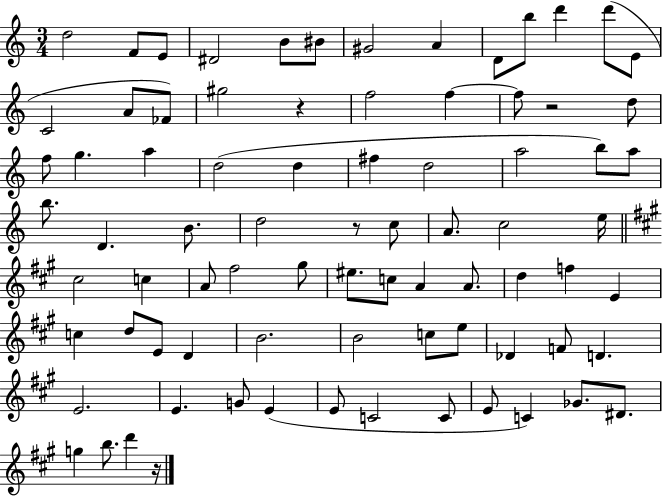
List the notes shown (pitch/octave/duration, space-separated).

D5/h F4/e E4/e D#4/h B4/e B#4/e G#4/h A4/q D4/e B5/e D6/q D6/e E4/e C4/h A4/e Fb4/e G#5/h R/q F5/h F5/q F5/e R/h D5/e F5/e G5/q. A5/q D5/h D5/q F#5/q D5/h A5/h B5/e A5/e B5/e. D4/q. B4/e. D5/h R/e C5/e A4/e. C5/h E5/s C#5/h C5/q A4/e F#5/h G#5/e E#5/e. C5/e A4/q A4/e. D5/q F5/q E4/q C5/q D5/e E4/e D4/q B4/h. B4/h C5/e E5/e Db4/q F4/e D4/q. E4/h. E4/q. G4/e E4/q E4/e C4/h C4/e E4/e C4/q Gb4/e. D#4/e. G5/q B5/e. D6/q R/s